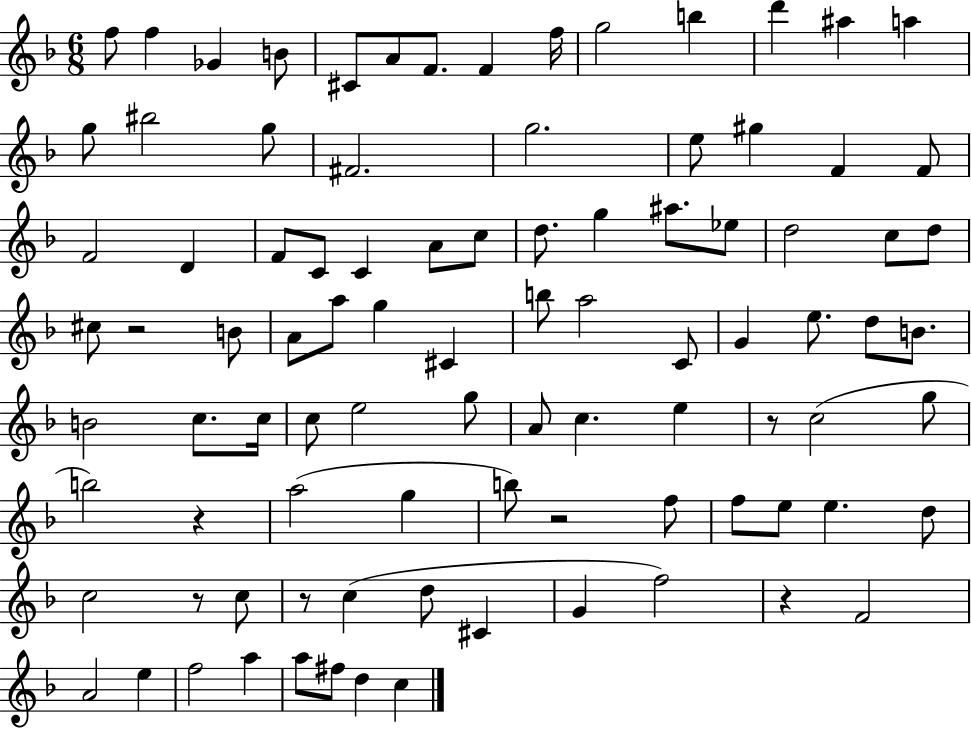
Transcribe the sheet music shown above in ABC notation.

X:1
T:
M:6/8
L:1/8
K:F
f f2 _G2 =B | ^C A F3/2 F2 f/2 | g4 =b2 | d'2 ^a2 =a2 |
g ^b4 g | ^F6 | g6 | e ^g2 F2 F |
F4 D2 | F C C2 A c | d3/2 g2 ^a3/2 _e | d4 c d |
^c z4 =B | A a g2 ^C2 | =b a4 C | G2 e3/2 d =B3/2 |
=B4 c3/2 c/2 | c e4 g | A c3 e2 | z (c4 g |
=b4) z2 | (a4 g2 | =b) z4 f | f e e3 d |
c4 z c | z (c2 d ^C2 | G2 f4) | z2 F4 |
A4 e2 | f4 a2 | a ^f d2 c2 |]